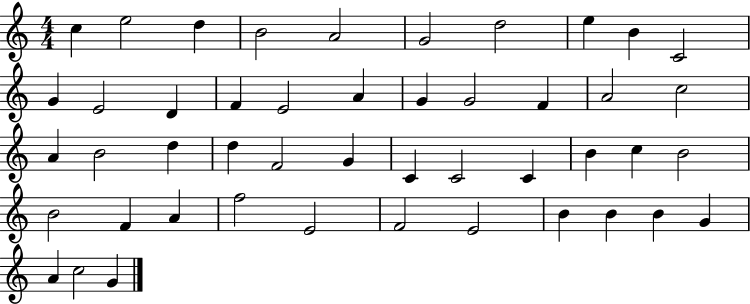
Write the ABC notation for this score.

X:1
T:
M:4/4
L:1/8
K:C
c2 e4 d2 | B4 A4 | G4 d4 | e2 B2 C4 |
G2 E4 D2 | F2 E4 A2 | G2 G4 F2 | A4 c4 |
A2 B4 d2 | d2 F4 G2 | C2 C4 C2 | B2 c2 B4 |
B4 F2 A2 | f4 E4 | F4 E4 | B2 B2 B2 G2 |
A2 c4 G2 |]